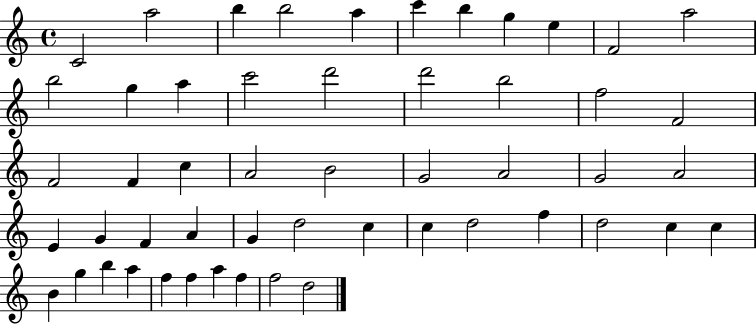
C4/h A5/h B5/q B5/h A5/q C6/q B5/q G5/q E5/q F4/h A5/h B5/h G5/q A5/q C6/h D6/h D6/h B5/h F5/h F4/h F4/h F4/q C5/q A4/h B4/h G4/h A4/h G4/h A4/h E4/q G4/q F4/q A4/q G4/q D5/h C5/q C5/q D5/h F5/q D5/h C5/q C5/q B4/q G5/q B5/q A5/q F5/q F5/q A5/q F5/q F5/h D5/h